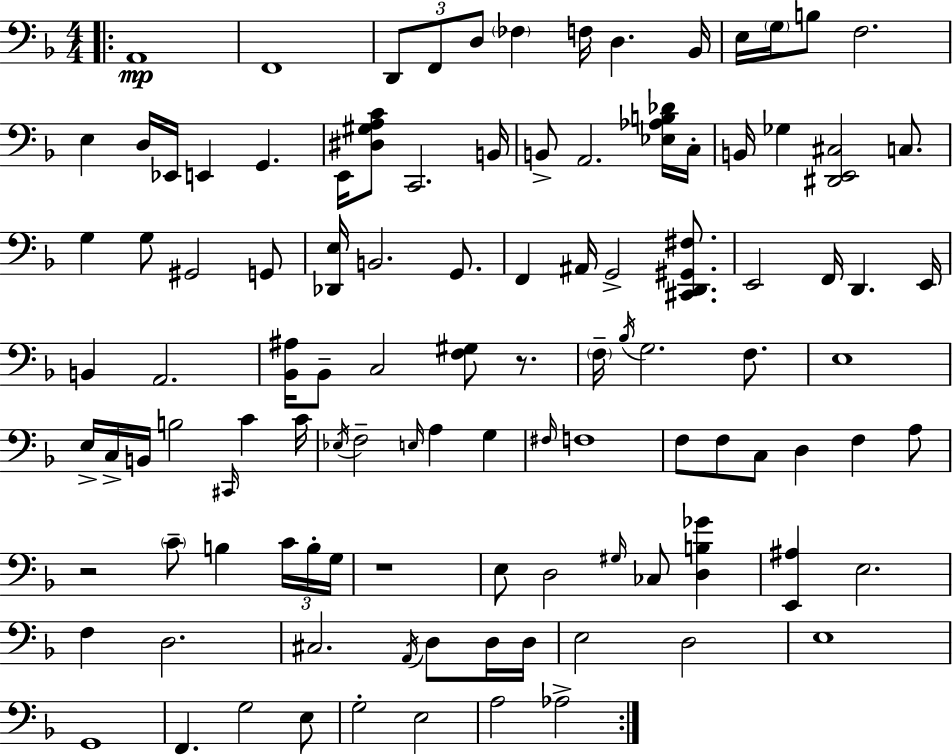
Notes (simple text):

A2/w F2/w 3(D2/e F2/e D3/e) Fb3/q F3/s D3/q. Bb2/s E3/s G3/s B3/e F3/h. E3/q D3/s Eb2/s E2/q G2/q. E2/s [D#3,G#3,A3,C4]/e C2/h. B2/s B2/e A2/h. [Eb3,Ab3,B3,Db4]/s C3/s B2/s Gb3/q [D#2,E2,C#3]/h C3/e. G3/q G3/e G#2/h G2/e [Db2,E3]/s B2/h. G2/e. F2/q A#2/s G2/h [C#2,D2,G#2,F#3]/e. E2/h F2/s D2/q. E2/s B2/q A2/h. [Bb2,A#3]/s Bb2/e C3/h [F3,G#3]/e R/e. F3/s {Bb3/s} G3/h. F3/e. E3/w E3/s C3/s B2/s B3/h {C#2/s} C4/q C4/s {Eb3/s} F3/h {E3/s} A3/q G3/q {F#3/s} F3/w F3/e F3/e C3/e D3/q F3/q A3/e R/h C4/e B3/q 3(C4/s B3/s G3/s) R/w E3/e D3/h {G#3/s} Cb3/e [D3,B3,Gb4]/q [E2,A#3]/q E3/h. F3/q D3/h. C#3/h. {A2/s} D3/e D3/s D3/s E3/h D3/h E3/w G2/w F2/q. G3/h E3/e G3/h E3/h A3/h Ab3/h